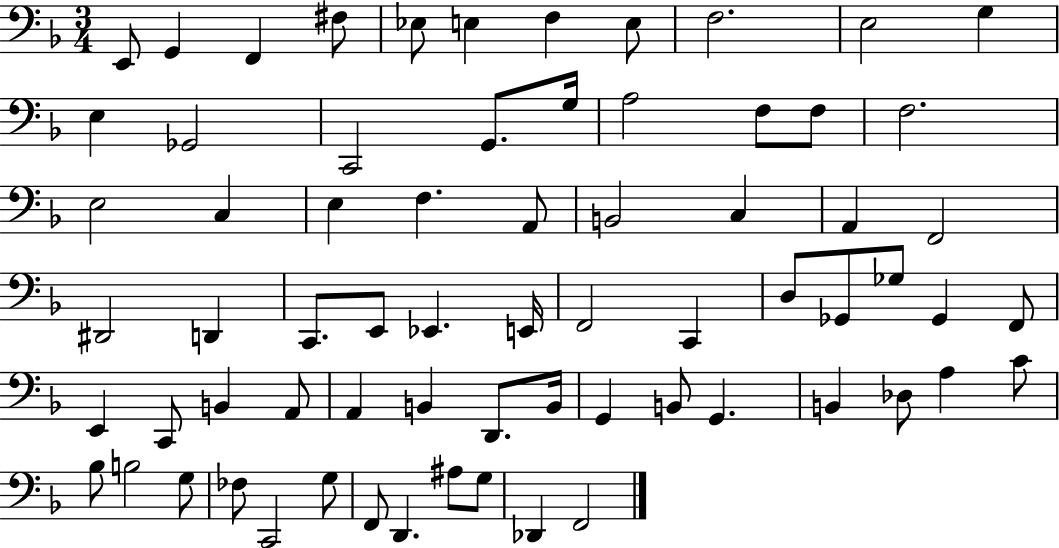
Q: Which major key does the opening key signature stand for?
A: F major